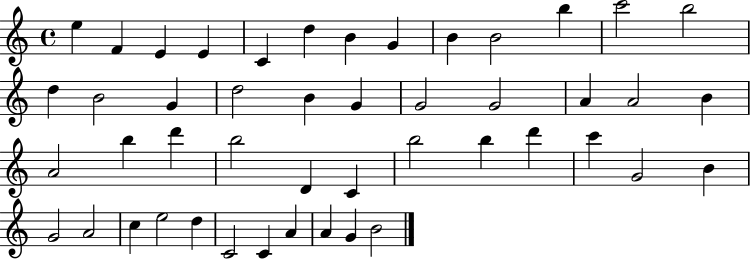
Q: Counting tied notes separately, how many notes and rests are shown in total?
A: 47